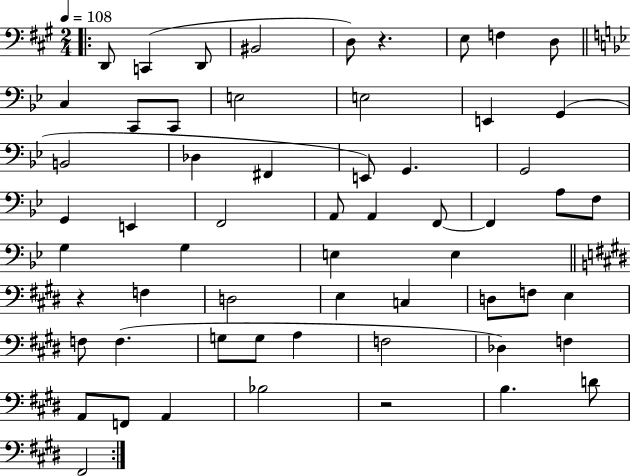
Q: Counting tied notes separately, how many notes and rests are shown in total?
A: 59